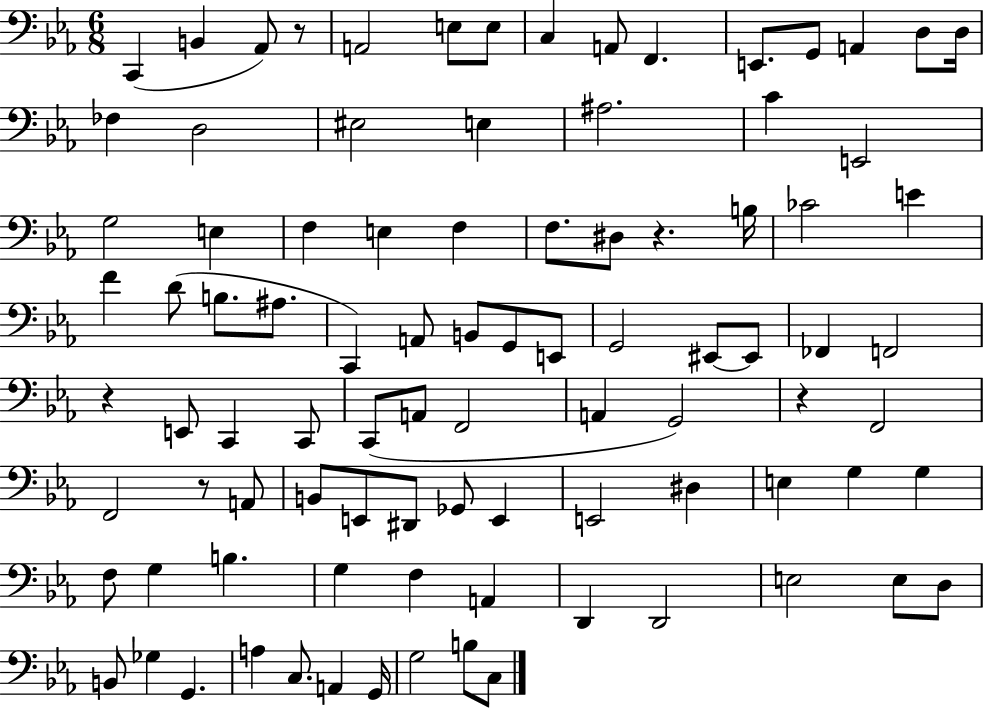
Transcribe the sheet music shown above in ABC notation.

X:1
T:
M:6/8
L:1/8
K:Eb clef=bass
(C,,2 =B,,2 A,,) z | =A,,4 =E, =E, | C,2 =A,, F,,3 | =E,,3/2 G,, =A,,2 D, D,/2 |
_F,2 D,4 | ^E,4 =E,2 | ^A,6 | C2 =E,,4 |
G,4 =E,2 | F,2 =E,2 F,2 | F,3/2 ^D, z3 =B,/2 | _C4 =E2 |
F2 (D =B,3/2 ^A,3/2 | C,,2) =A,, =B,, G,, =E,, | G,,4 ^E,,- ^E,, | _F,,2 =F,,4 |
z2 =E,, C,,2 C,, | (C,, =A,, F,,4 | =A,,2 G,,4) | z2 F,,4 |
F,,4 z =A,, | =B,, =E,, ^D,, _G,, =E,,2 | =E,,4 ^D,2 | =E,2 G,2 G,2 |
F, G,2 =B,3 | G,2 F,2 =A,,2 | D,,2 D,,4 | =E,4 =E, D, |
=B,, _G,2 =G,,3 | =A,2 C,3/2 =A,,2 G,,/2 | G,4 =B, C, |]